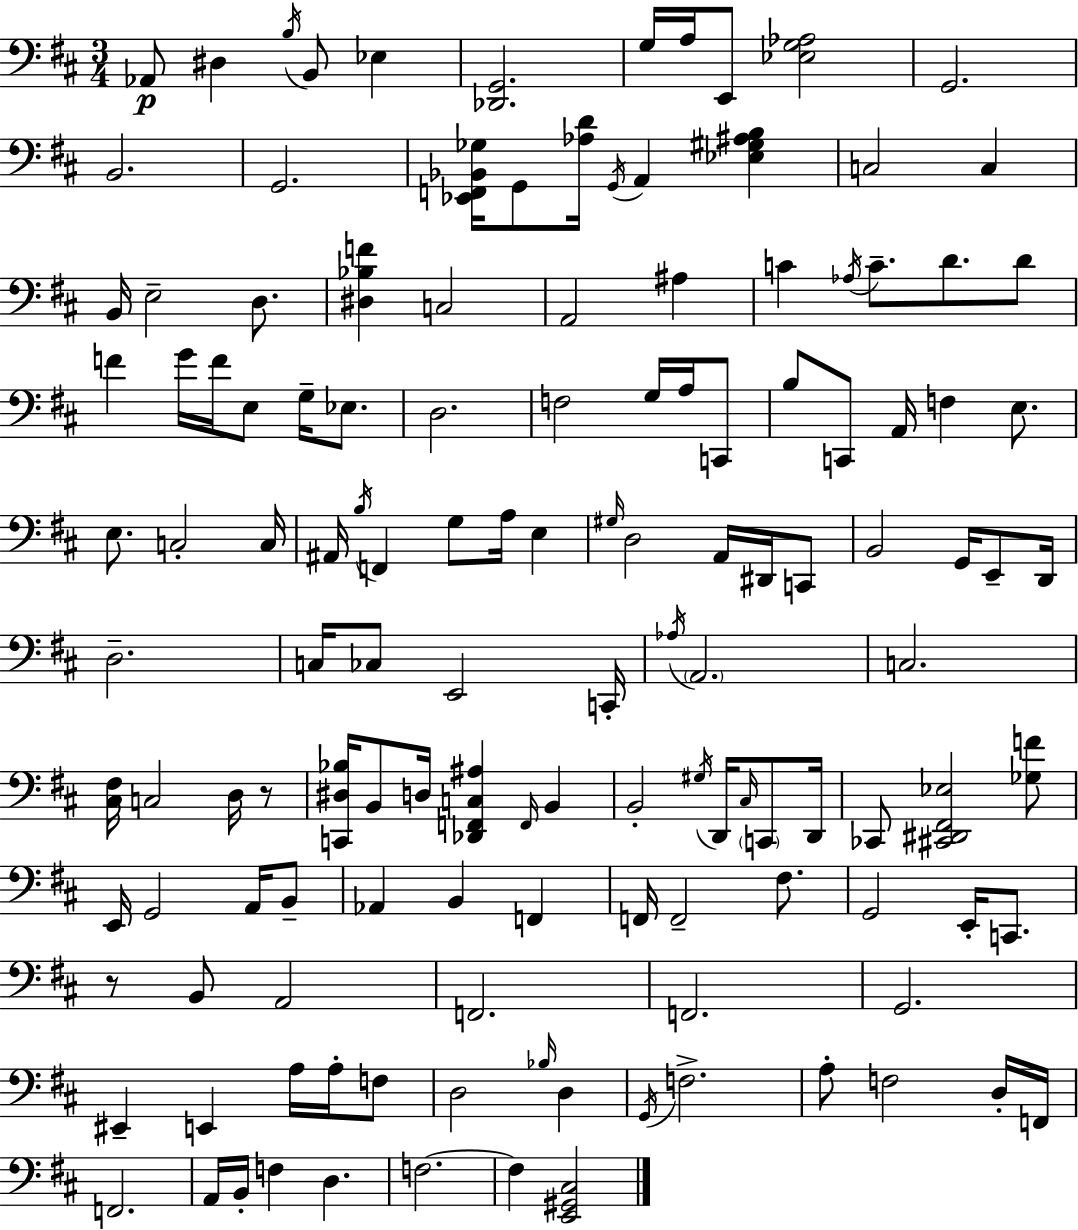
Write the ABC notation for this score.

X:1
T:
M:3/4
L:1/8
K:D clef=bass
!p!_A,, ^D,2 {/B,/2} B,, _E,2 | [_D,,G,,]6 | G,/2 A,/2 E,, [_E,G,_A,]4 | G,,6 |
B,,6 | G,,6 | [_E,,=F,,_B,,_G,]/2 =G,, [_A,D]/2 {/=G,,/2} =A,,2 [_E,^G,^A,=B,]2 | =C,4 =C,2 |
B,,/2 !tenuto!E,4 D,3/2 | [^D,_B,=F]2 =C,4 | A,,4 ^A,2 | =C2 {/_A,/2} !tenuto!=C3/2 D3/2 D |
=F2 G/2 =F/2 E, !tenuto!G,/2 _E,3/2 | D,6 | =F,4 G,/2 A,/2 =C,, | B, =C,, A,,/2 =F,2 E,3/2 |
E,3/2 .=C,4 =C,/2 | ^A,,/2 {/B,/2} =F,,2 G, =A,/2 E,2 | {^G,/2} D,4 A,,/2 ^D,,/2 =C,, | B,,4 G,,/2 !tenuto!E,, D,,/2 |
!tenuto!D,6 | =C,/2 _C, E,,4 .=C,,/2 | {/_A,/2} =A,,6 | =C,6 |
[C,F,]/2 =C,4 D,/2 z | [=C,,^D,_B,]/2 =B,, =D,/2 [_D,,=F,,=C,^A,]2 {=F,,/2} =B,,2 | .B,,4 {/^G,/2} D,,/2 {C,/2} =C,, D,,/2 | _C,, [^C,,^D,,F,,_E,]4 [_G,=F] |
E,,/2 G,,4 A,,/2 !tenuto!B,, | _A,,2 B,,2 =F,,2 | =F,,/2 !tenuto!=F,,4 ^F,3/2 | G,,4 .E,,/2 =C,,3/2 |
z B,, A,,4 | =F,,6 | =F,,6 | G,,6 |
!tenuto!^E,,2 =E,,2 A,/2 .A,/2 =F, | D,4 {_B,/2} D,2 | {/G,,/2} !accent!=F,6 | .A, =F,4 .D,/2 =F,,/2 |
=F,,6 | A,,/2 .B,,/2 =F,2 D,3 | =F,6- | =F,2 [E,,^G,,C,]4 |]